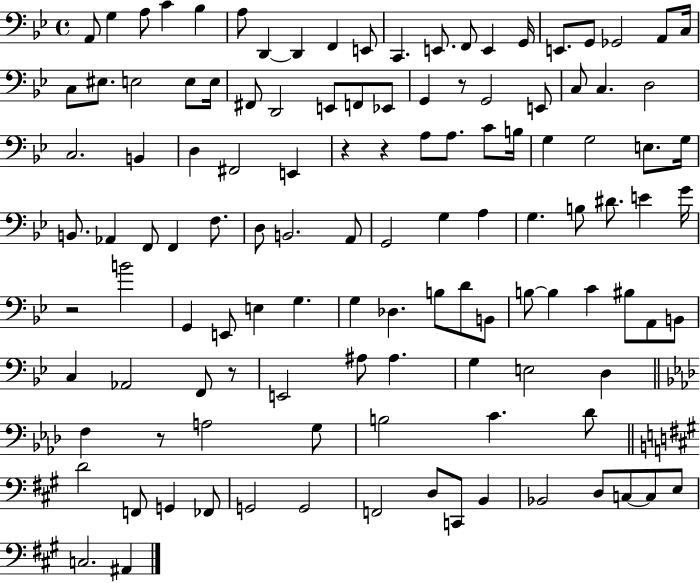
{
  \clef bass
  \time 4/4
  \defaultTimeSignature
  \key bes \major
  a,8 g4 a8 c'4 bes4 | a8 d,4~ d,4 f,4 e,8 | c,4. e,8. f,8 e,4 g,16 | e,8. g,8 ges,2 a,8 c16 | \break c8 eis8. e2 e8 e16 | fis,8 d,2 e,8 f,8 ees,8 | g,4 r8 g,2 e,8 | c8 c4. d2 | \break c2. b,4 | d4 fis,2 e,4 | r4 r4 a8 a8. c'8 b16 | g4 g2 e8. g16 | \break b,8. aes,4 f,8 f,4 f8. | d8 b,2. a,8 | g,2 g4 a4 | g4. b8 dis'8. e'4 g'16 | \break r2 b'2 | g,4 e,8 e4 g4. | g4 des4. b8 d'8 b,8 | b8~ b4 c'4 bis8 a,8 b,8 | \break c4 aes,2 f,8 r8 | e,2 ais8 ais4. | g4 e2 d4 | \bar "||" \break \key aes \major f4 r8 a2 g8 | b2 c'4. des'8 | \bar "||" \break \key a \major d'2 f,8 g,4 fes,8 | g,2 g,2 | f,2 d8 c,8 b,4 | bes,2 d8 c8~ c8 e8 | \break c2. ais,4 | \bar "|."
}